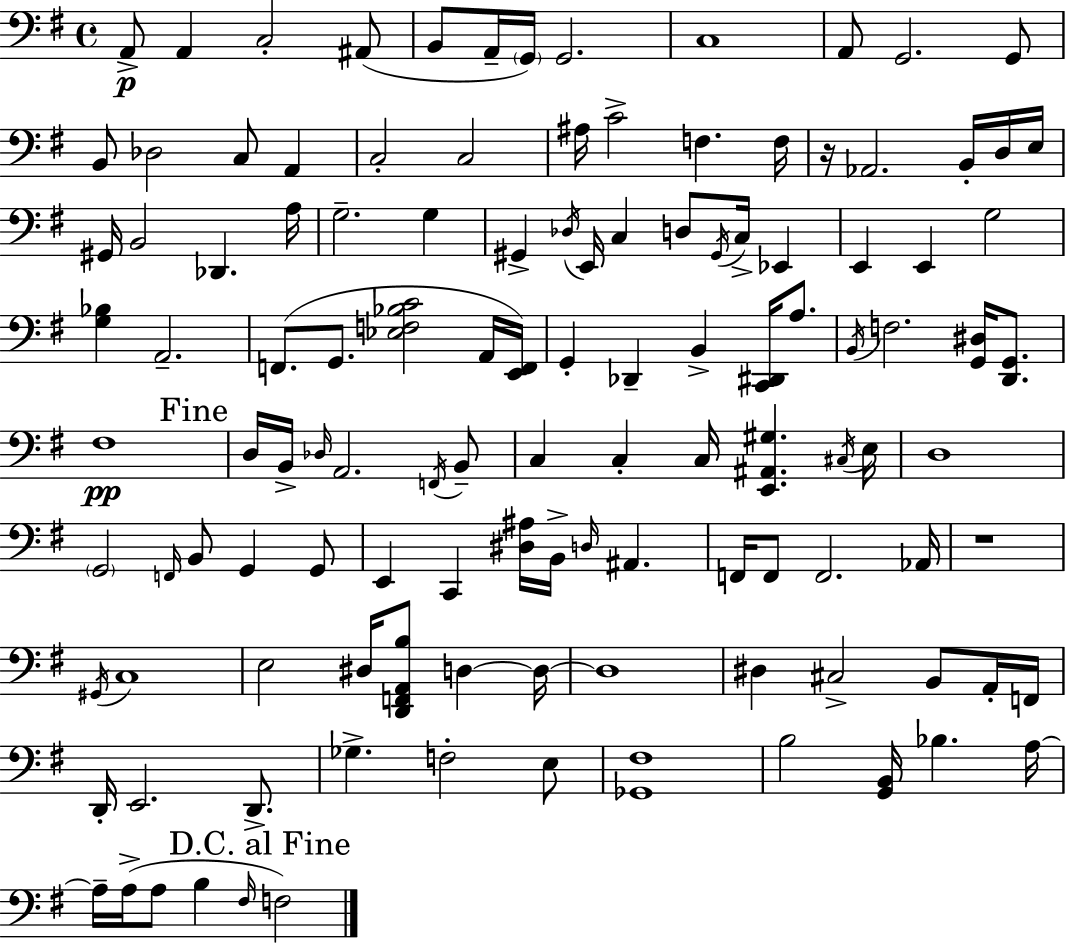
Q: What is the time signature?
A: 4/4